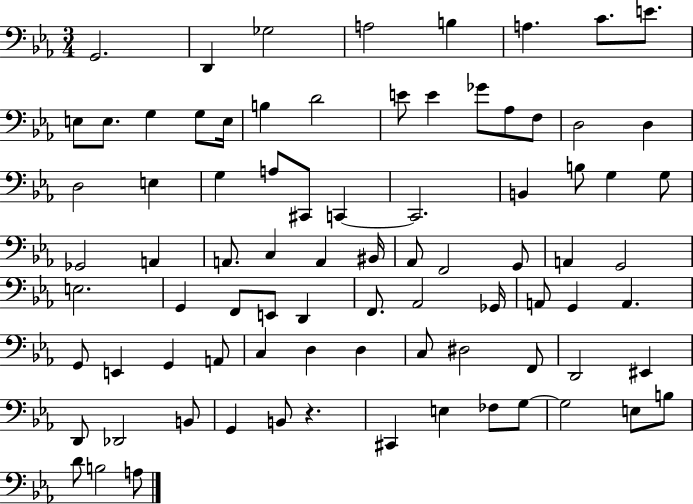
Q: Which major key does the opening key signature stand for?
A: Eb major